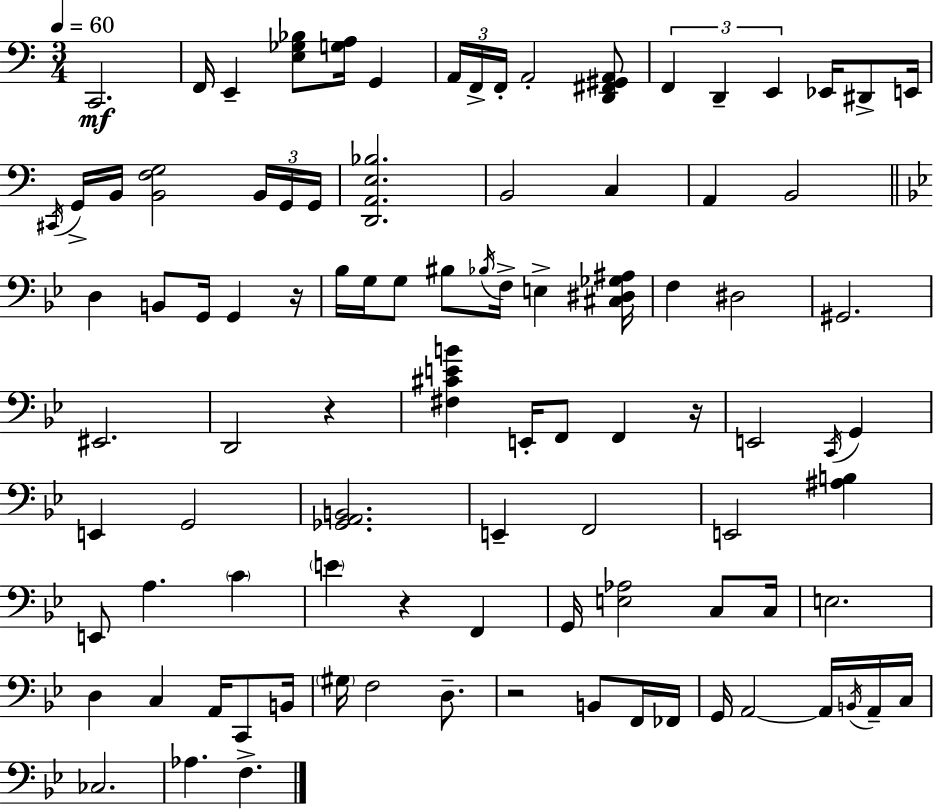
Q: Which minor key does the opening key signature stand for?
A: A minor